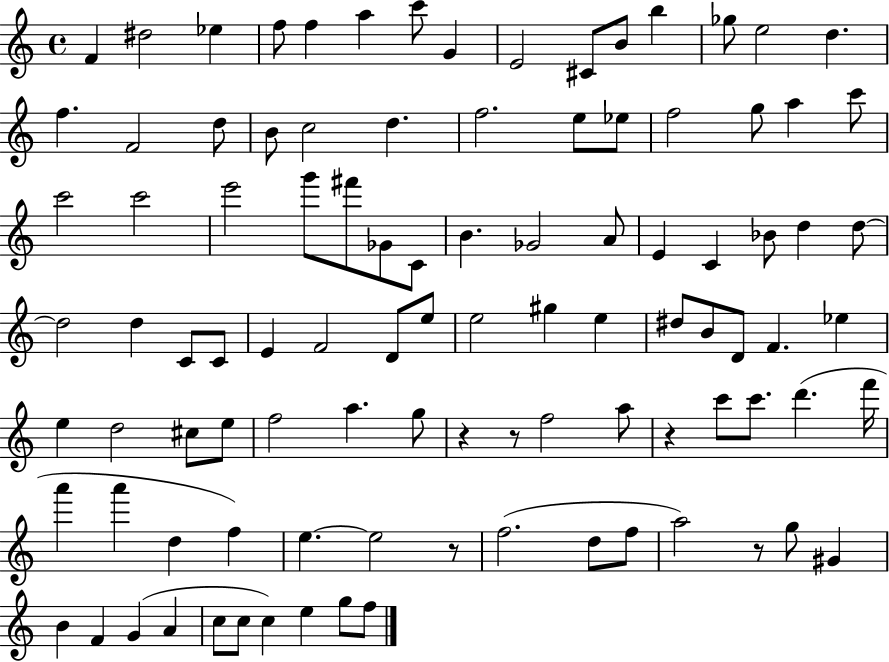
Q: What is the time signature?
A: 4/4